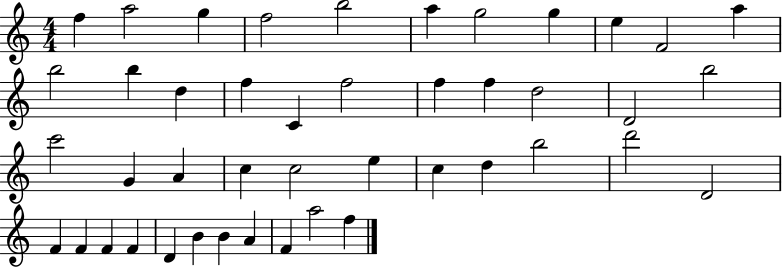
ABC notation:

X:1
T:
M:4/4
L:1/8
K:C
f2 a4 g2 | f4 b4 | a2 g4 g2 | e2 F4 a2 |
b4 b2 d2 | f2 C2 f4 | f2 f2 d4 | D4 b4 |
c'4 G2 A2 | c2 c4 e2 | c2 d2 b4 | d'4 D4 |
F2 F2 F2 F2 | D2 B2 B2 A2 | F2 a4 f2 |]